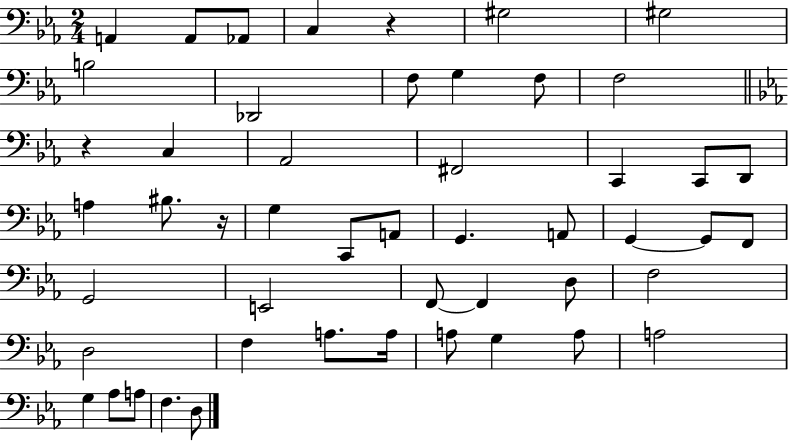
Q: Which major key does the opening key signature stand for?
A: Eb major